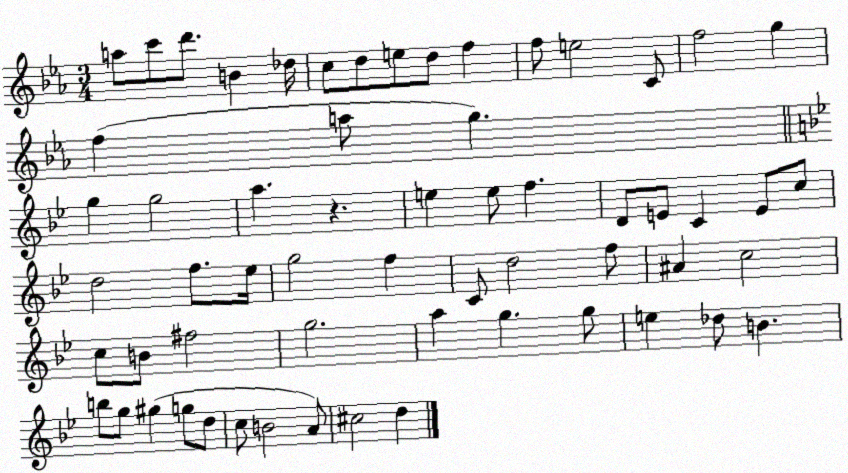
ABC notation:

X:1
T:
M:3/4
L:1/8
K:Eb
=a c' d'3/2 =B2 _d/2 | c d =e d f2 | f =e4 C | f4 g2 |
(f2 =a g3) ||
K:Gm
g2 g4 | a3 z3 | =e2 =e f3 | D =E C2 =E c |
d4 f3/2 e/2 | g4 f2 | C d4 f | ^A2 c4 |
c =B ^f4 | g6 | a2 g3 g | =e2 _d =B3 |
=b g (^g2 =g d | c =B4 A) | ^c4 d2 |]